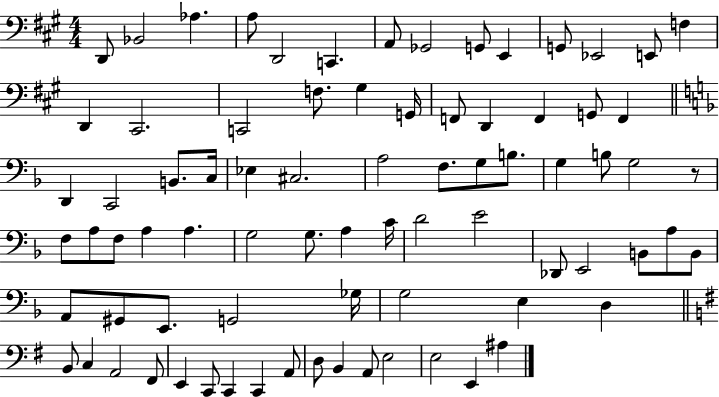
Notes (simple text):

D2/e Bb2/h Ab3/q. A3/e D2/h C2/q. A2/e Gb2/h G2/e E2/q G2/e Eb2/h E2/e F3/q D2/q C#2/h. C2/h F3/e. G#3/q G2/s F2/e D2/q F2/q G2/e F2/q D2/q C2/h B2/e. C3/s Eb3/q C#3/h. A3/h F3/e. G3/e B3/e. G3/q B3/e G3/h R/e F3/e A3/e F3/e A3/q A3/q. G3/h G3/e. A3/q C4/s D4/h E4/h Db2/e E2/h B2/e A3/e B2/e A2/e G#2/e E2/e. G2/h Gb3/s G3/h E3/q D3/q B2/e C3/q A2/h F#2/e E2/q C2/e C2/q C2/q A2/e D3/e B2/q A2/e E3/h E3/h E2/q A#3/q